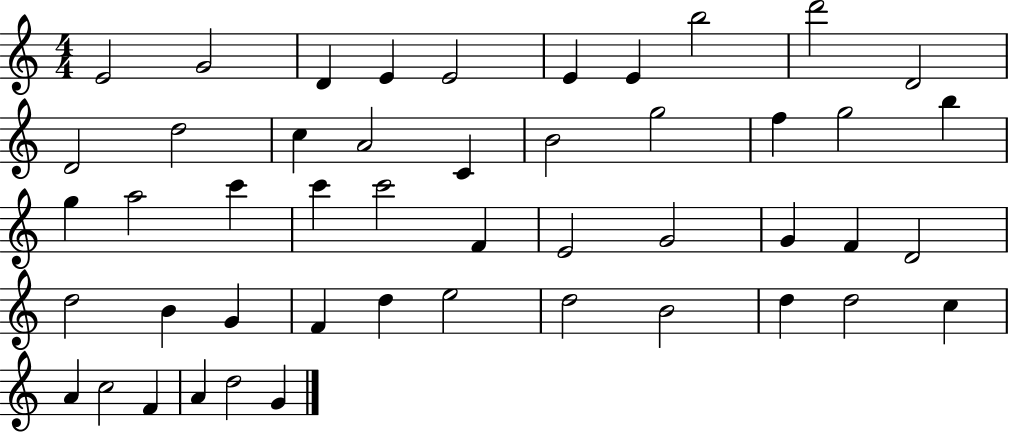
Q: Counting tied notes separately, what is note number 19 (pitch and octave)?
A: G5